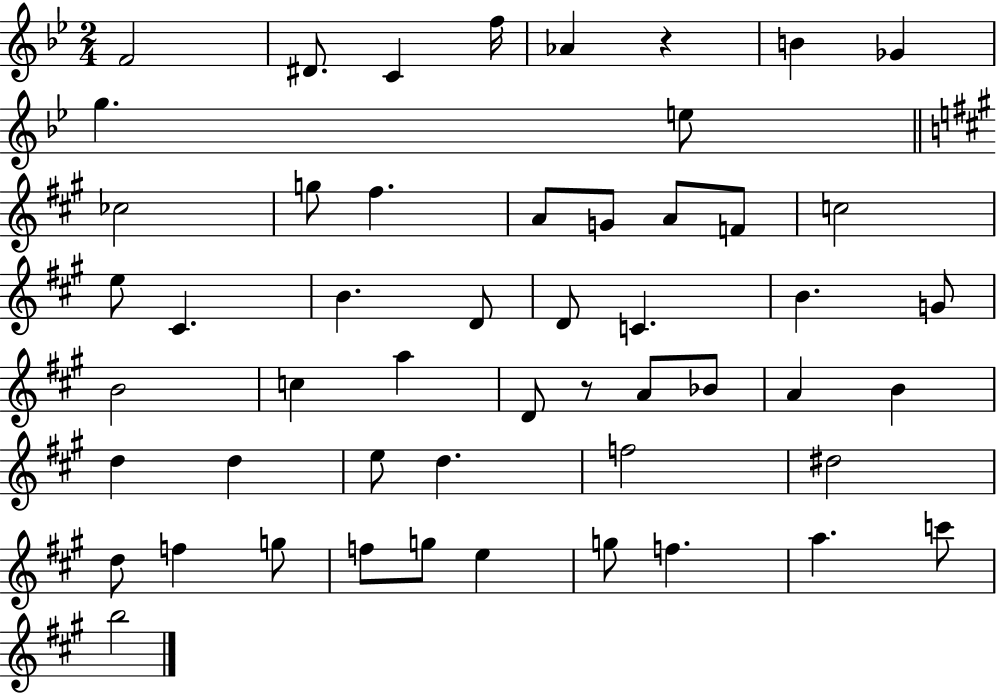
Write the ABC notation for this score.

X:1
T:
M:2/4
L:1/8
K:Bb
F4 | ^D3/2 C2 f/2 | _A2 z2 | =B2 _G2 |
g3 =e ||
K:A
_c4 | =g f3 | A =G A =F | =c4 |
e C3 | B3 D | D =C3 | B3 =G |
B4 | =c2 a2 | D z A _B | A2 B2 |
d2 d2 | e d3 | =f4 | ^d4 |
d =f2 =g | =f =g e2 | =g =f3 | a3 =c' |
b4 |]